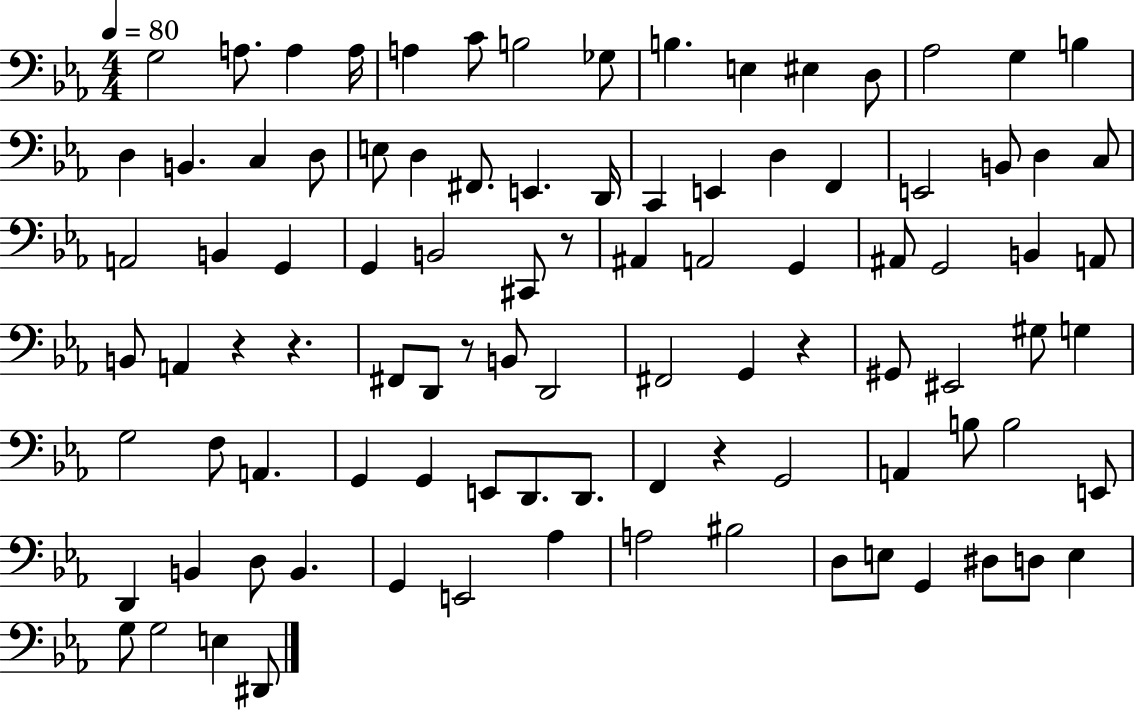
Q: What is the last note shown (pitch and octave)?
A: D#2